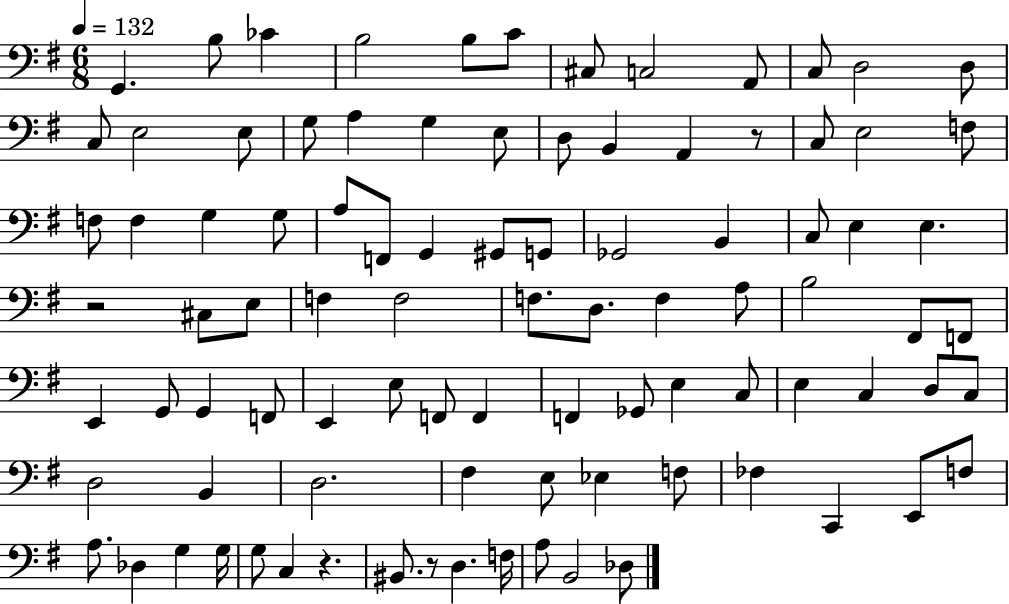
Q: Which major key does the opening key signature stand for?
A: G major